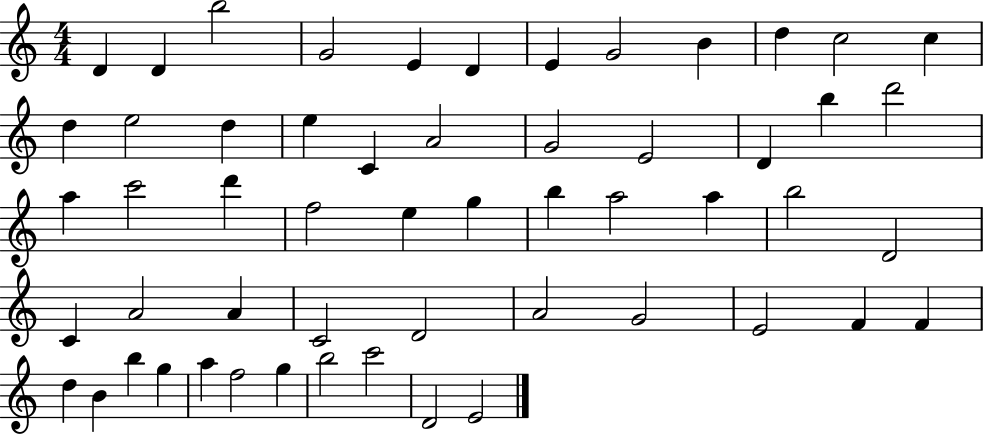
X:1
T:
M:4/4
L:1/8
K:C
D2 D2 b4 | G4 E2 D2 | E2 G4 B2 | d2 c4 c2 |
d2 e4 d2 | e2 C2 A4 | G4 E4 | D2 b2 d'4 |
a2 c'4 d'2 | f4 e2 g2 | b2 a4 a2 | b4 D4 |
C2 A4 A2 | C4 D4 | A4 G4 | E4 F2 F2 |
d2 B2 b2 g2 | a2 f4 g2 | b4 c'4 | D4 E4 |]